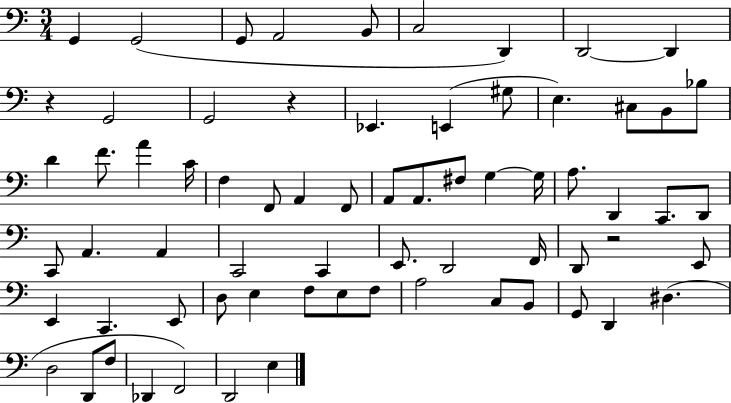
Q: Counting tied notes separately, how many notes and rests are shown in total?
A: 69